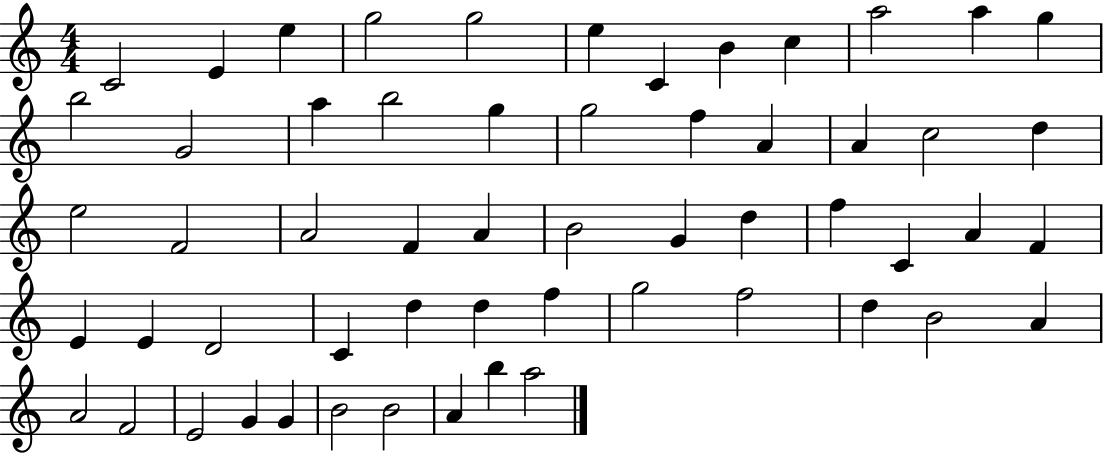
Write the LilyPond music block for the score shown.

{
  \clef treble
  \numericTimeSignature
  \time 4/4
  \key c \major
  c'2 e'4 e''4 | g''2 g''2 | e''4 c'4 b'4 c''4 | a''2 a''4 g''4 | \break b''2 g'2 | a''4 b''2 g''4 | g''2 f''4 a'4 | a'4 c''2 d''4 | \break e''2 f'2 | a'2 f'4 a'4 | b'2 g'4 d''4 | f''4 c'4 a'4 f'4 | \break e'4 e'4 d'2 | c'4 d''4 d''4 f''4 | g''2 f''2 | d''4 b'2 a'4 | \break a'2 f'2 | e'2 g'4 g'4 | b'2 b'2 | a'4 b''4 a''2 | \break \bar "|."
}